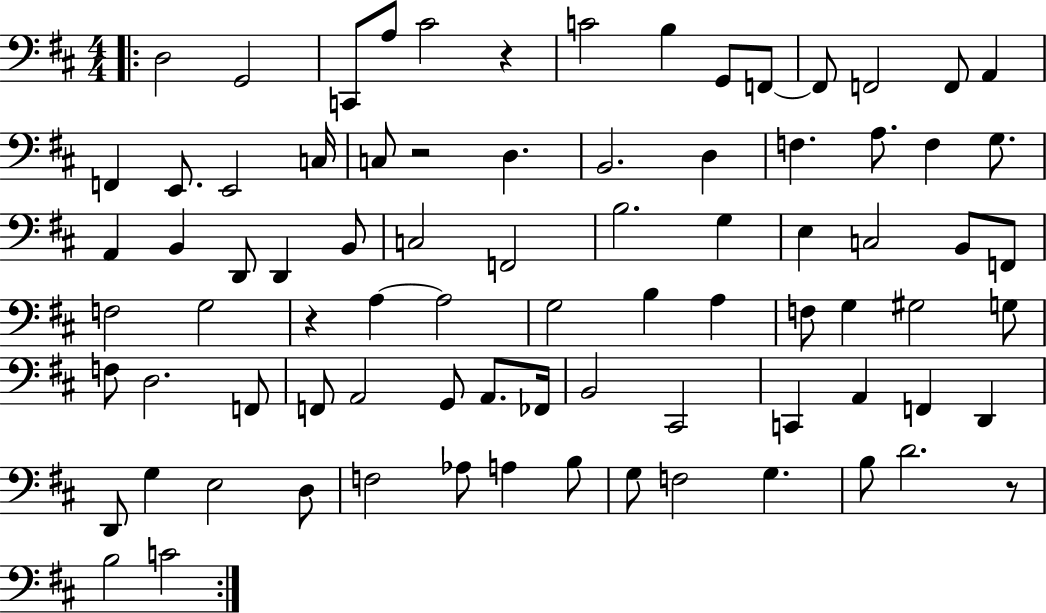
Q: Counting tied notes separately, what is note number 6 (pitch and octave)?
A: C4